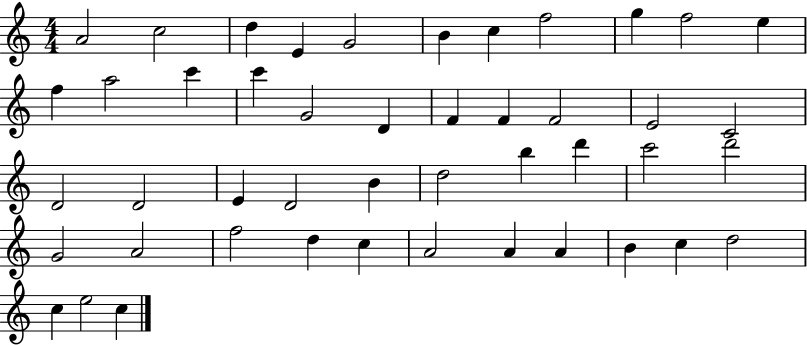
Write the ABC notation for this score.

X:1
T:
M:4/4
L:1/8
K:C
A4 c4 | d2 E2 G4 | B2 c2 f4 | g2 f4 e2 |
f2 a4 c'2 | c'2 G4 D2 | F2 F2 F4 | E4 C4 |
D4 D4 | E2 D4 B2 | d4 b2 d'2 | c'4 d'4 |
G4 A4 | f4 d2 c2 | A4 A2 A2 | B2 c2 d4 |
c2 e4 c2 |]